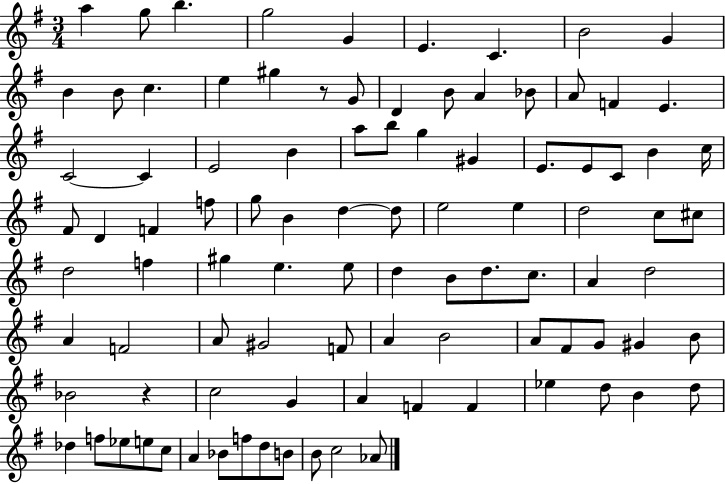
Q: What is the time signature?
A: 3/4